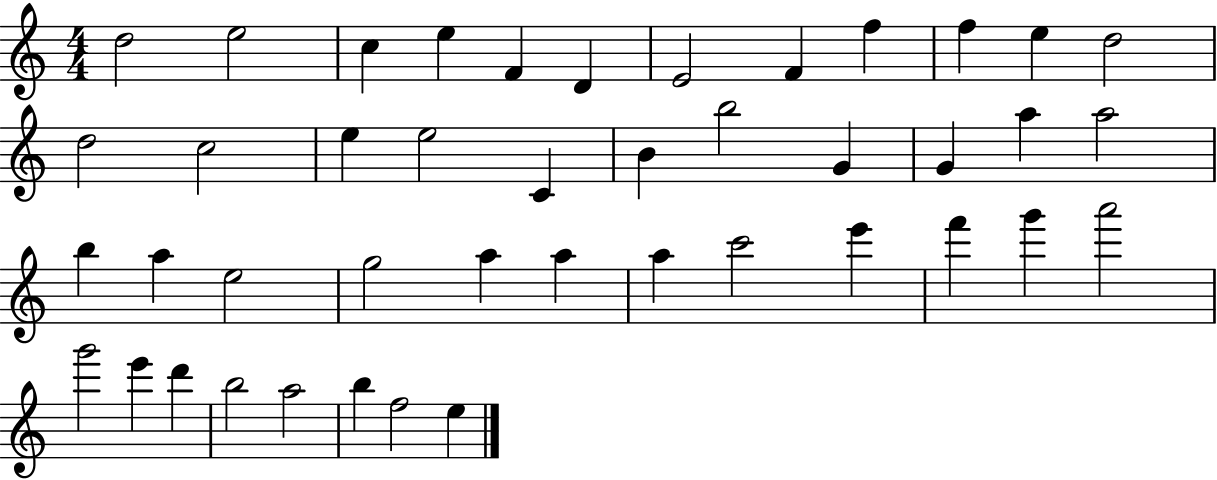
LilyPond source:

{
  \clef treble
  \numericTimeSignature
  \time 4/4
  \key c \major
  d''2 e''2 | c''4 e''4 f'4 d'4 | e'2 f'4 f''4 | f''4 e''4 d''2 | \break d''2 c''2 | e''4 e''2 c'4 | b'4 b''2 g'4 | g'4 a''4 a''2 | \break b''4 a''4 e''2 | g''2 a''4 a''4 | a''4 c'''2 e'''4 | f'''4 g'''4 a'''2 | \break g'''2 e'''4 d'''4 | b''2 a''2 | b''4 f''2 e''4 | \bar "|."
}